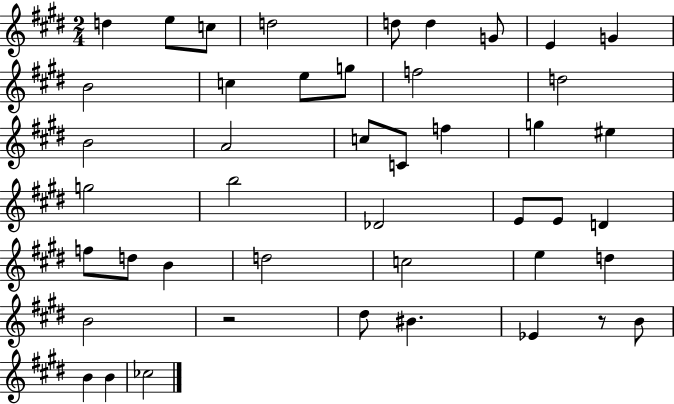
X:1
T:
M:2/4
L:1/8
K:E
=d2 e =c | =d4 | =d =d2 =G | E2 =G2 |
B4 | =c2 e =g | =f4 | =d4 |
B4 | A4 | =c =C =f2 | =g2 ^e2 |
=g4 | b4 | _D4 | E E =D2 |
=f =d B2 | =d4 | =c4 | e2 =d2 |
B4 | z4 | d ^B3 | _E2 z B |
B2 B2 | _c4 |]